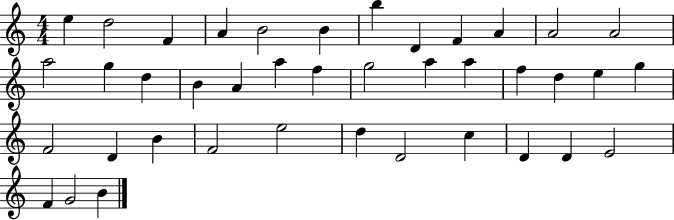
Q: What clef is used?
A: treble